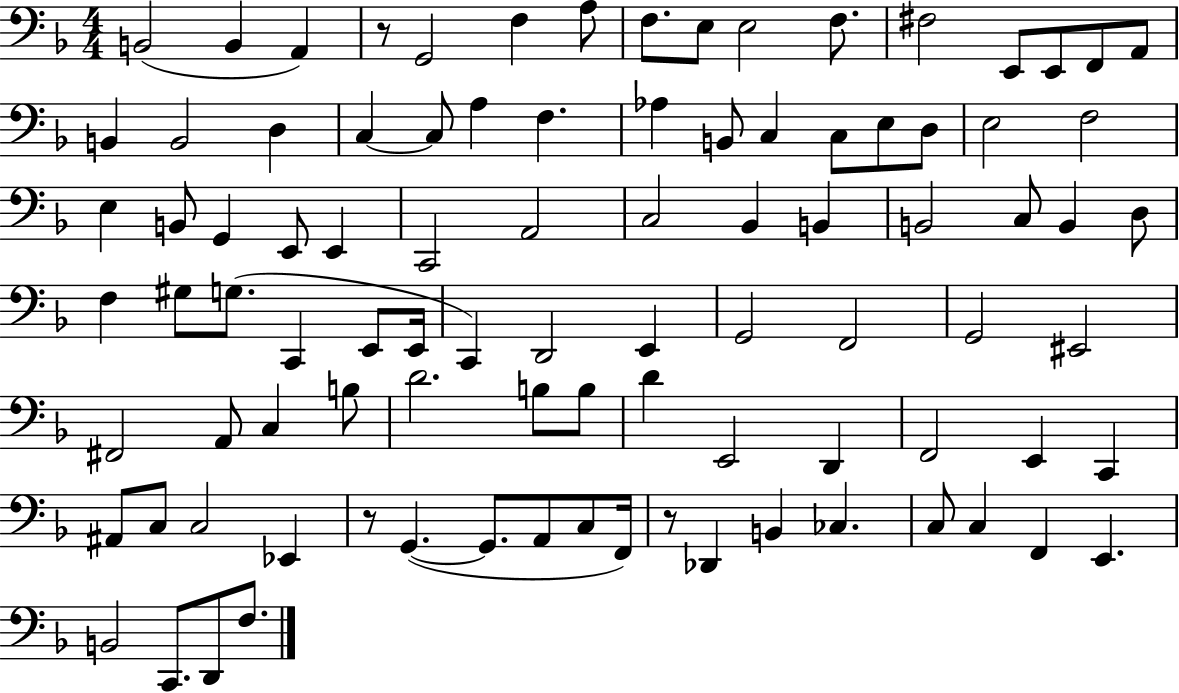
B2/h B2/q A2/q R/e G2/h F3/q A3/e F3/e. E3/e E3/h F3/e. F#3/h E2/e E2/e F2/e A2/e B2/q B2/h D3/q C3/q C3/e A3/q F3/q. Ab3/q B2/e C3/q C3/e E3/e D3/e E3/h F3/h E3/q B2/e G2/q E2/e E2/q C2/h A2/h C3/h Bb2/q B2/q B2/h C3/e B2/q D3/e F3/q G#3/e G3/e. C2/q E2/e E2/s C2/q D2/h E2/q G2/h F2/h G2/h E#2/h F#2/h A2/e C3/q B3/e D4/h. B3/e B3/e D4/q E2/h D2/q F2/h E2/q C2/q A#2/e C3/e C3/h Eb2/q R/e G2/q. G2/e. A2/e C3/e F2/s R/e Db2/q B2/q Cb3/q. C3/e C3/q F2/q E2/q. B2/h C2/e. D2/e F3/e.